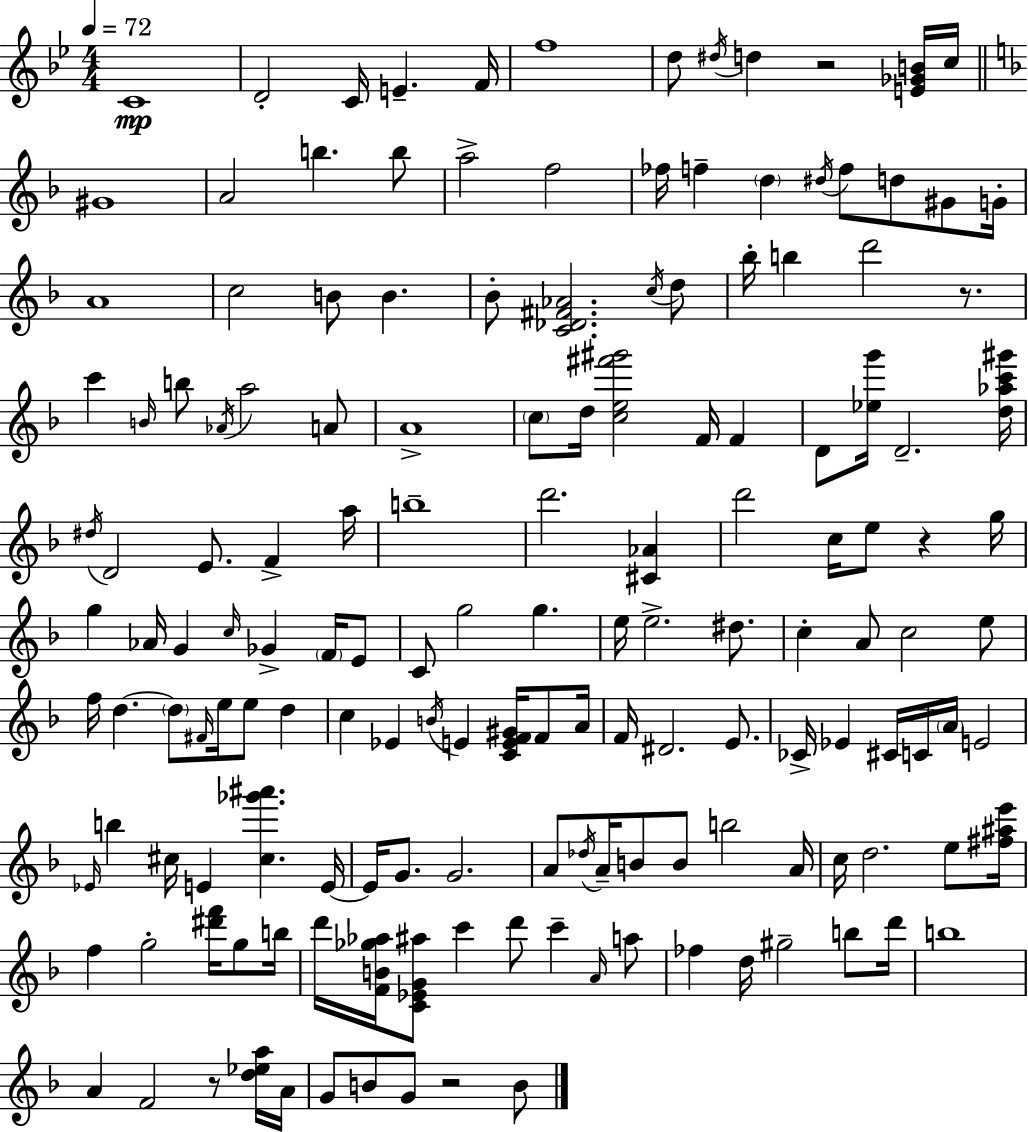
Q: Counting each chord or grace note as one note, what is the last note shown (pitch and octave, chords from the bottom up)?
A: B4